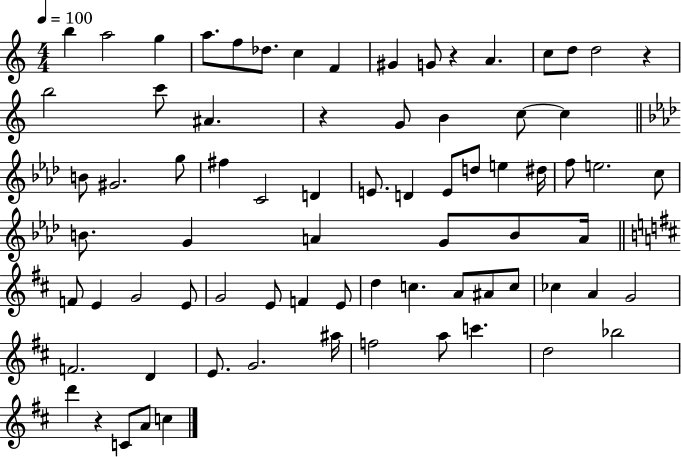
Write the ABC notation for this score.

X:1
T:
M:4/4
L:1/8
Q:1/4=100
K:C
b2 a4 g2 | a3/2 f _d3/2 c2 F2 | ^G2 =G z2 A3 | c d d4 z2 |
b4 c' ^A3 | z2 G B2 c- c2 ||
K:Ab
=B ^G6 =g | ^f2 C4 =D2 | =E3/2 =D2 =E =d =e2 ^d/2 | f =e6 c |
=B3/2 G2 =A2 G =B =A/2 ||
K:D
=F E2 G4 E | G4 E =F2 E | d2 =c3 A ^A =c | _c2 A2 G4 |
=F6 D2 | E3/2 G6 ^a/2 | =f4 a =c'3 | d4 _b4 |
d'2 z2 =C A =c2 |]